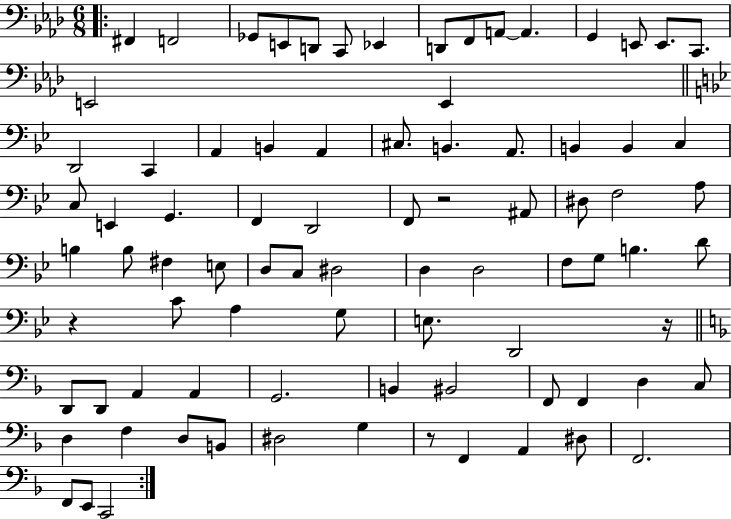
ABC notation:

X:1
T:
M:6/8
L:1/8
K:Ab clef=bass
|: ^F,,2 =F,,4 | _G,, =E,, =D,, C,, _E,,2 | =D,, F,, =A,,- =A,,3 | G,,2 =E,, =E,,3/2 C,,3/2 |
=E,,4 =E,,2 ||
K:Bb clef=bass
D,,4 C,,2 | A,,2 =B,,2 A,,2 | ^C,3/2 =B,,3 A,,3/2 | =B,,2 =B,,2 C,2 |
C, =E,,2 G,,3 | F,,2 D,,4 | F,, z4 ^A,, | ^D, F,4 A, |
=B,2 =B, ^F,2 =E, | D, C, ^D,4 | D,2 D,4 | F, G, =B,3 D |
z2 C A,2 G, | =E,3/2 D,,4 z/2 ||
K:F clef=bass
D,, D,, A,,2 A,,2 | G,,6 | =B,,2 ^B,,4 | F,, F,,2 D,2 C, |
D,2 F,2 D, =B,, | ^D,4 G,2 | z F,,2 A,,2 ^D, | F,,6 |
F,, E,, C,,4 :|